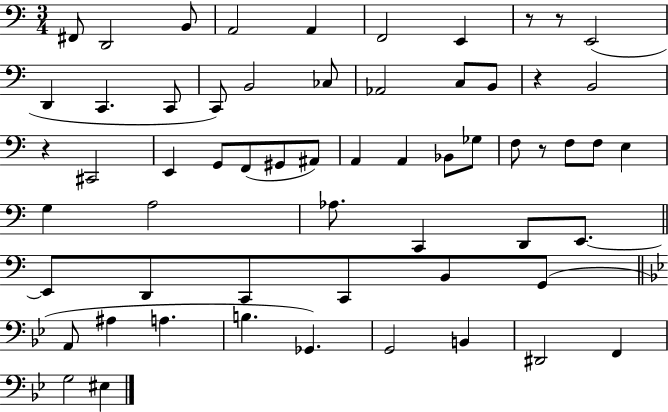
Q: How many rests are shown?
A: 5